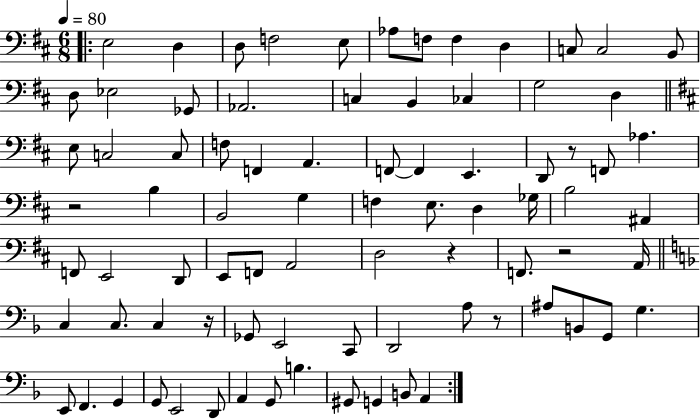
{
  \clef bass
  \numericTimeSignature
  \time 6/8
  \key d \major
  \tempo 4 = 80
  \repeat volta 2 { \bar ".|:" e2 d4 | d8 f2 e8 | aes8 f8 f4 d4 | c8 c2 b,8 | \break d8 ees2 ges,8 | aes,2. | c4 b,4 ces4 | g2 d4 | \break \bar "||" \break \key d \major e8 c2 c8 | f8 f,4 a,4. | f,8~ f,4 e,4. | d,8 r8 f,8 aes4. | \break r2 b4 | b,2 g4 | f4 e8. d4 ges16 | b2 ais,4 | \break f,8 e,2 d,8 | e,8 f,8 a,2 | d2 r4 | f,8. r2 a,16 | \break \bar "||" \break \key f \major c4 c8. c4 r16 | ges,8 e,2 c,8 | d,2 a8 r8 | ais8 b,8 g,8 g4. | \break e,8 f,4. g,4 | g,8 e,2 d,8 | a,4 g,8 b4. | gis,8 g,4 b,8 a,4 | \break }
}